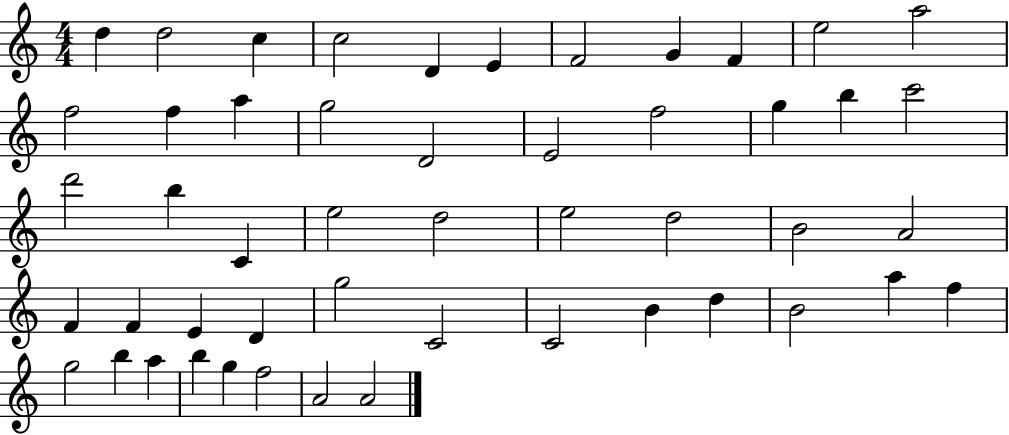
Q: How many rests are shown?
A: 0